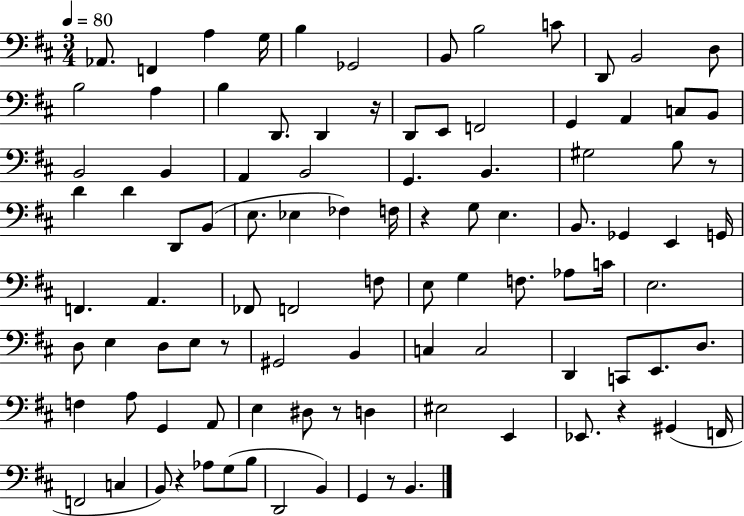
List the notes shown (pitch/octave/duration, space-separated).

Ab2/e. F2/q A3/q G3/s B3/q Gb2/h B2/e B3/h C4/e D2/e B2/h D3/e B3/h A3/q B3/q D2/e. D2/q R/s D2/e E2/e F2/h G2/q A2/q C3/e B2/e B2/h B2/q A2/q B2/h G2/q. B2/q. G#3/h B3/e R/e D4/q D4/q D2/e B2/e E3/e. Eb3/q Fb3/q F3/s R/q G3/e E3/q. B2/e. Gb2/q E2/q G2/s F2/q. A2/q. Fb2/e F2/h F3/e E3/e G3/q F3/e. Ab3/e C4/s E3/h. D3/e E3/q D3/e E3/e R/e G#2/h B2/q C3/q C3/h D2/q C2/e E2/e. D3/e. F3/q A3/e G2/q A2/e E3/q D#3/e R/e D3/q E#3/h E2/q Eb2/e. R/q G#2/q F2/s F2/h C3/q B2/e R/q Ab3/e G3/e B3/e D2/h B2/q G2/q R/e B2/q.